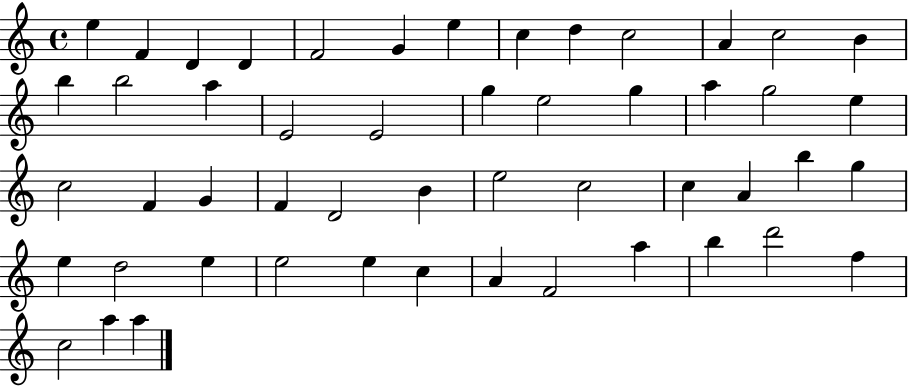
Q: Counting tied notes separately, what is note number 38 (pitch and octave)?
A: D5